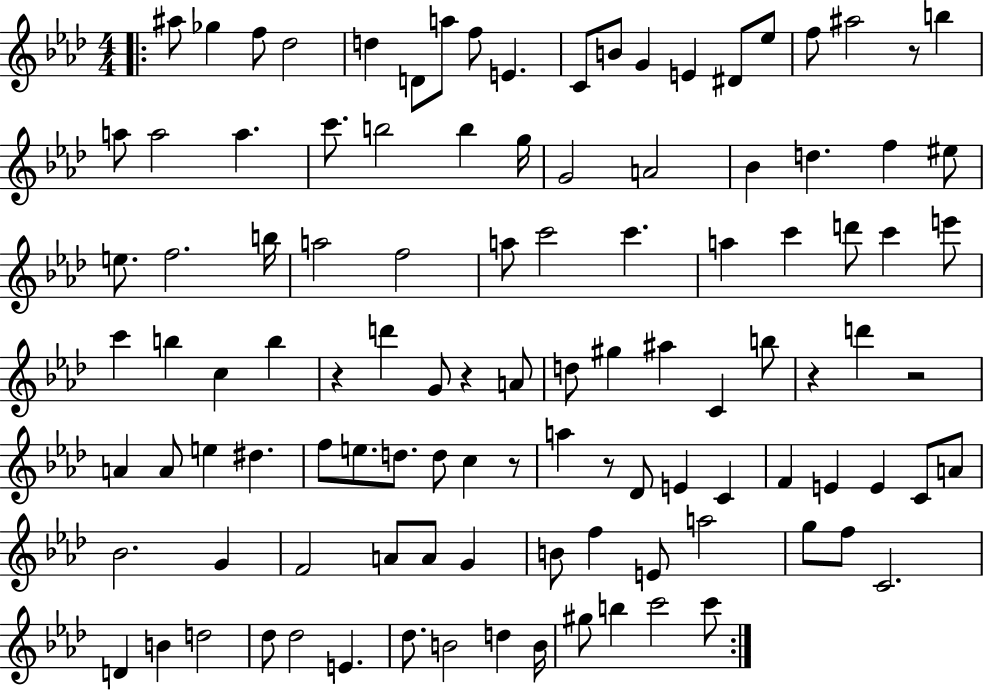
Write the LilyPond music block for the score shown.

{
  \clef treble
  \numericTimeSignature
  \time 4/4
  \key aes \major
  \repeat volta 2 { \bar ".|:" ais''8 ges''4 f''8 des''2 | d''4 d'8 a''8 f''8 e'4. | c'8 b'8 g'4 e'4 dis'8 ees''8 | f''8 ais''2 r8 b''4 | \break a''8 a''2 a''4. | c'''8. b''2 b''4 g''16 | g'2 a'2 | bes'4 d''4. f''4 eis''8 | \break e''8. f''2. b''16 | a''2 f''2 | a''8 c'''2 c'''4. | a''4 c'''4 d'''8 c'''4 e'''8 | \break c'''4 b''4 c''4 b''4 | r4 d'''4 g'8 r4 a'8 | d''8 gis''4 ais''4 c'4 b''8 | r4 d'''4 r2 | \break a'4 a'8 e''4 dis''4. | f''8 e''8. d''8. d''8 c''4 r8 | a''4 r8 des'8 e'4 c'4 | f'4 e'4 e'4 c'8 a'8 | \break bes'2. g'4 | f'2 a'8 a'8 g'4 | b'8 f''4 e'8 a''2 | g''8 f''8 c'2. | \break d'4 b'4 d''2 | des''8 des''2 e'4. | des''8. b'2 d''4 b'16 | gis''8 b''4 c'''2 c'''8 | \break }
}